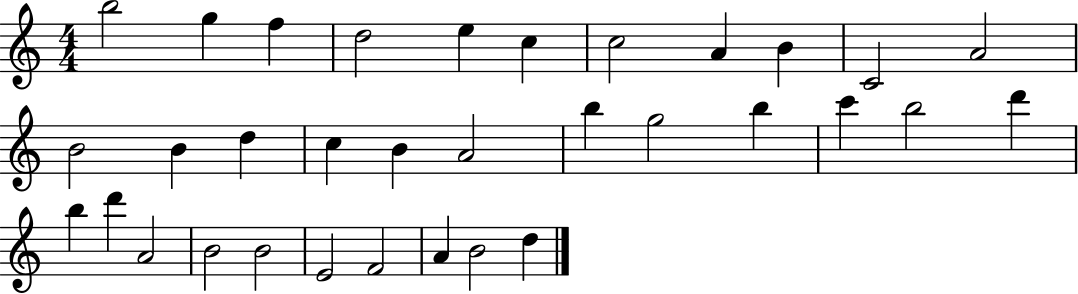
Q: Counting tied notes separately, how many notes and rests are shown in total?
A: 33